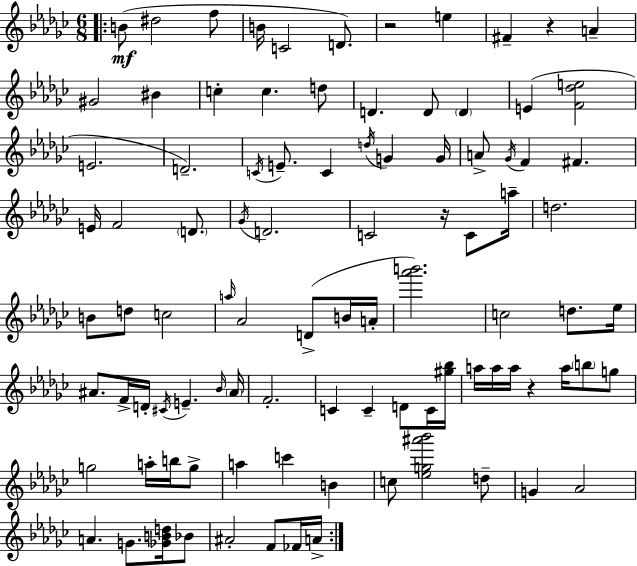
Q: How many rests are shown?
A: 4